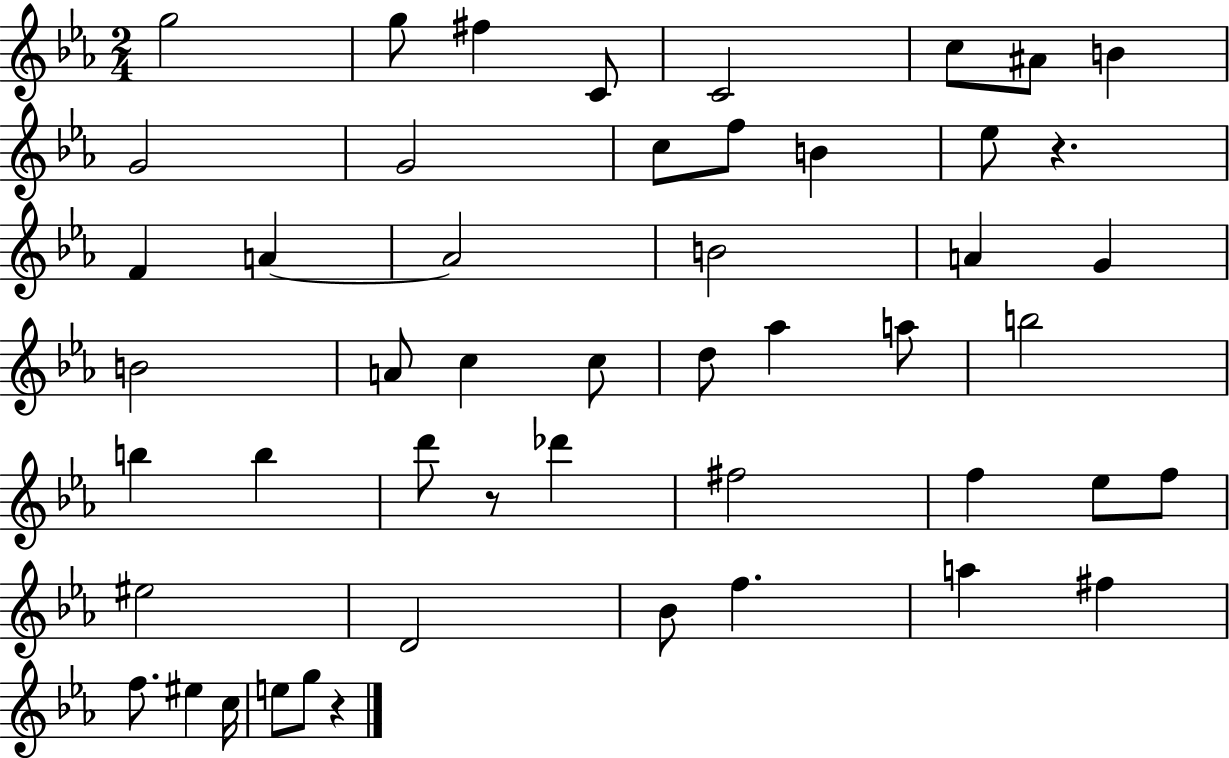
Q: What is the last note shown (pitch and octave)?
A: G5